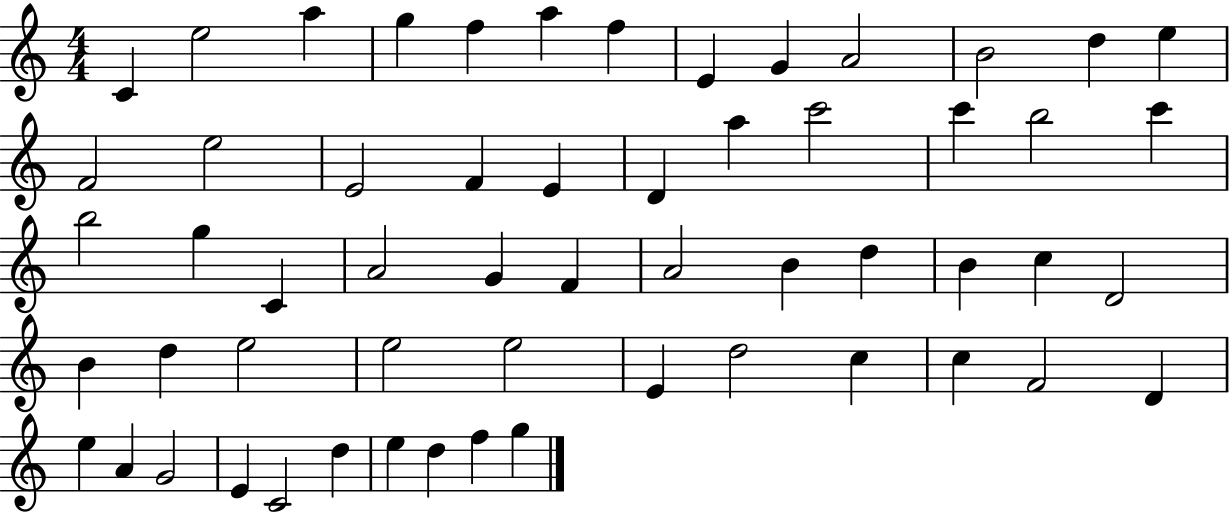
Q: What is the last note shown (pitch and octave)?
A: G5